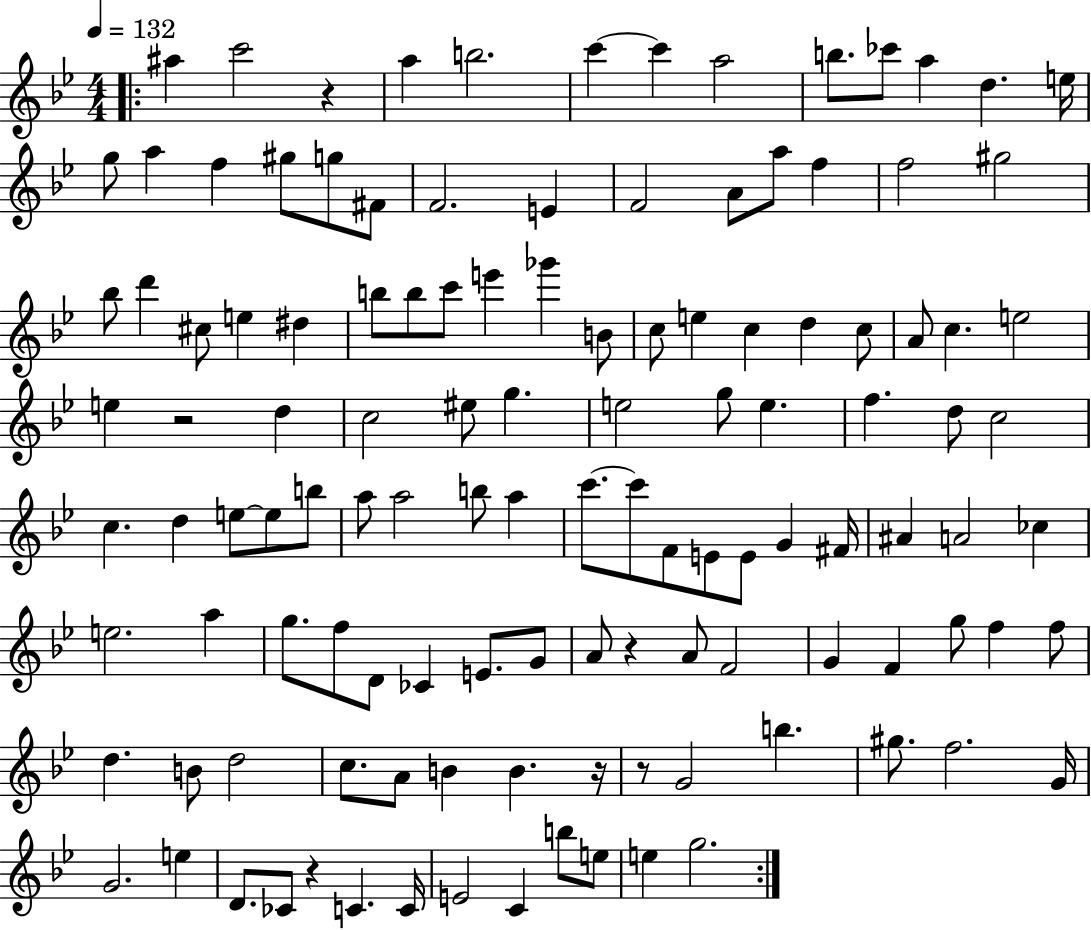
A#5/q C6/h R/q A5/q B5/h. C6/q C6/q A5/h B5/e. Cb6/e A5/q D5/q. E5/s G5/e A5/q F5/q G#5/e G5/e F#4/e F4/h. E4/q F4/h A4/e A5/e F5/q F5/h G#5/h Bb5/e D6/q C#5/e E5/q D#5/q B5/e B5/e C6/e E6/q Gb6/q B4/e C5/e E5/q C5/q D5/q C5/e A4/e C5/q. E5/h E5/q R/h D5/q C5/h E#5/e G5/q. E5/h G5/e E5/q. F5/q. D5/e C5/h C5/q. D5/q E5/e E5/e B5/e A5/e A5/h B5/e A5/q C6/e. C6/e F4/e E4/e E4/e G4/q F#4/s A#4/q A4/h Cb5/q E5/h. A5/q G5/e. F5/e D4/e Cb4/q E4/e. G4/e A4/e R/q A4/e F4/h G4/q F4/q G5/e F5/q F5/e D5/q. B4/e D5/h C5/e. A4/e B4/q B4/q. R/s R/e G4/h B5/q. G#5/e. F5/h. G4/s G4/h. E5/q D4/e. Cb4/e R/q C4/q. C4/s E4/h C4/q B5/e E5/e E5/q G5/h.